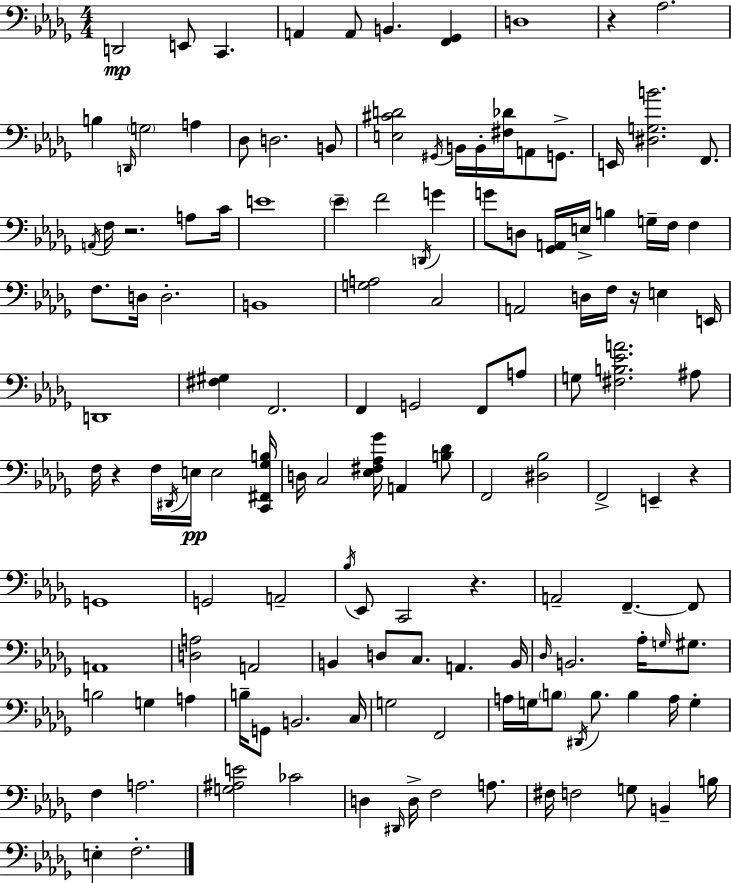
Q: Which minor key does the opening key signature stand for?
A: Bb minor